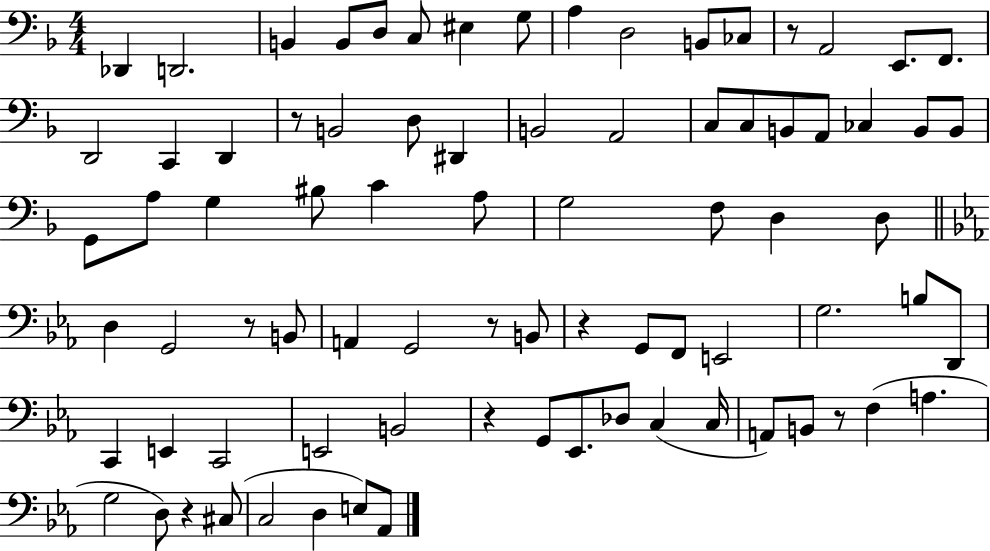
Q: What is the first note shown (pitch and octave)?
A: Db2